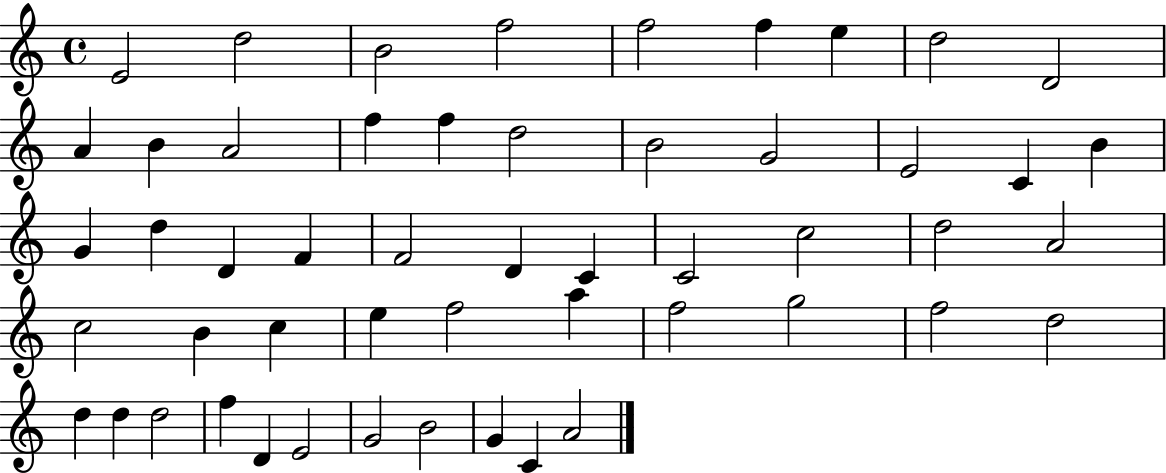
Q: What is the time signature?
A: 4/4